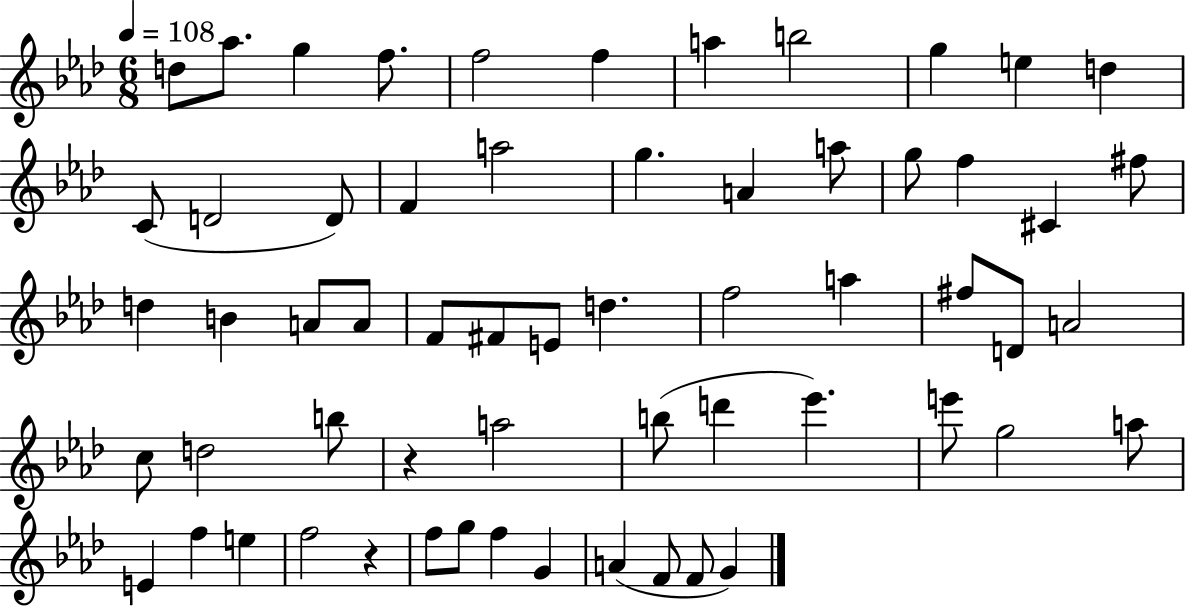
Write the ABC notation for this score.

X:1
T:
M:6/8
L:1/8
Q:1/4=108
K:Ab
=d a3/2 g2 f3/2 | f4 f2 | =a2 =b4 | g2 =e2 =d2 |
(C =D4 =D) | F2 =a4 | g3 =A2 =a | g f2 ^C2 ^f |
=d2 =B2 =A =A | F ^F =E =d3 | f4 =a2 | ^f =D =A4 |
c =d4 =b | z2 =a4 | (=b =d'2 e'3) | =e' g4 =a |
=E2 f2 =e2 | f4 z2 | f g f2 G2 | (=A2 F F G2) |]